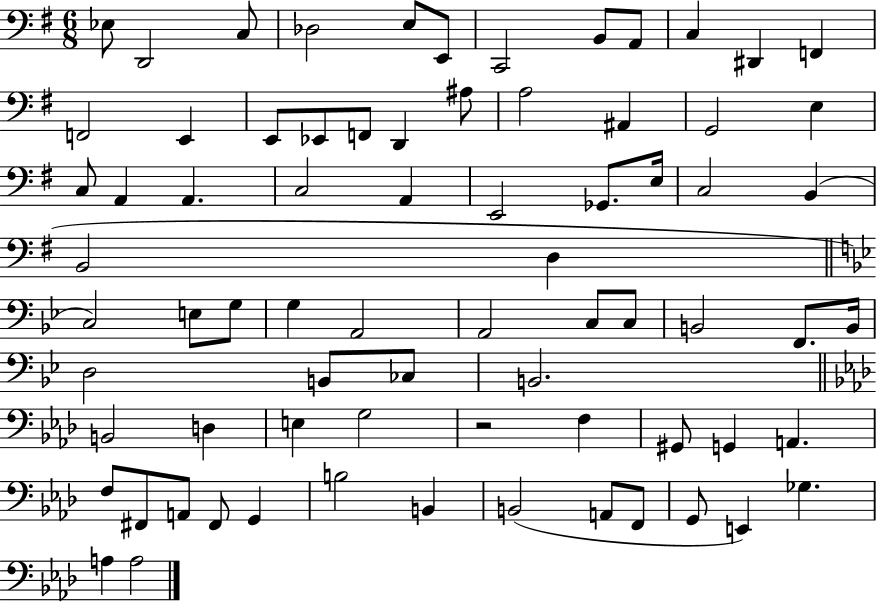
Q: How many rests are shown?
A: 1